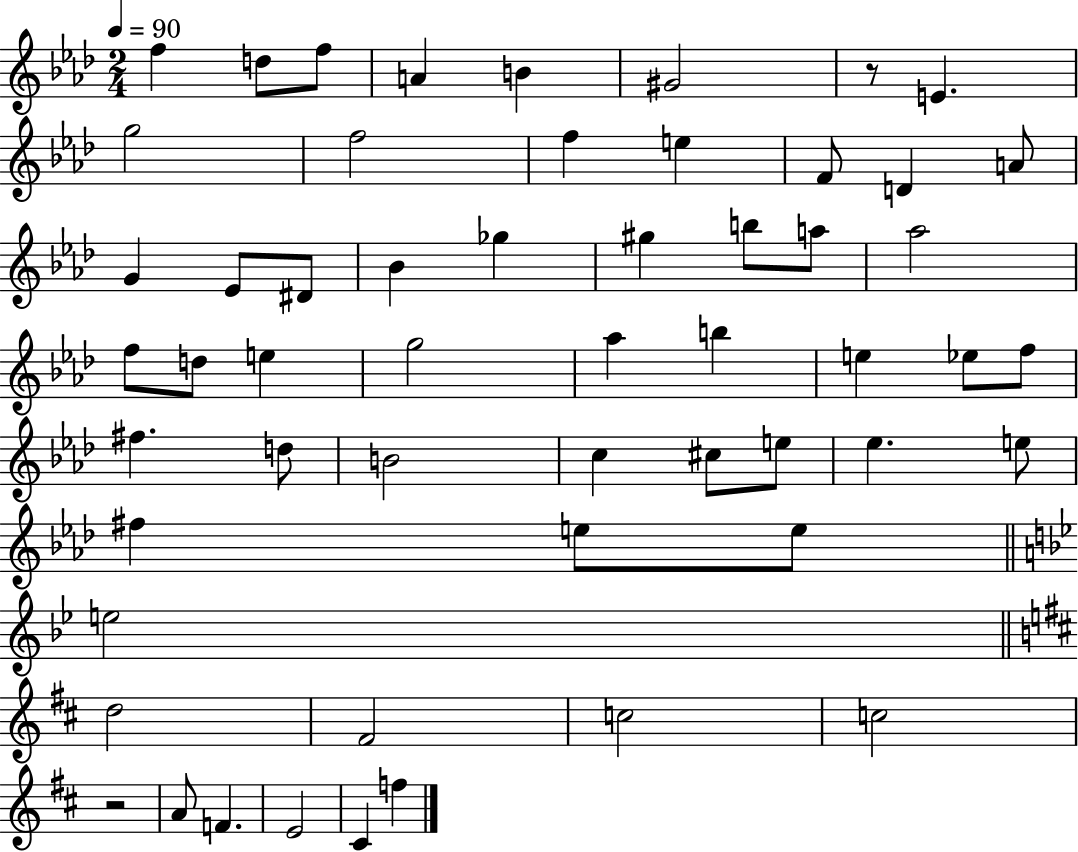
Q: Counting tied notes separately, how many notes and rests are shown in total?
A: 55